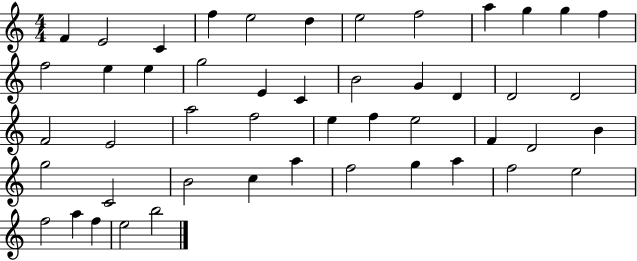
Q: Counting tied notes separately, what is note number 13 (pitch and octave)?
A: F5